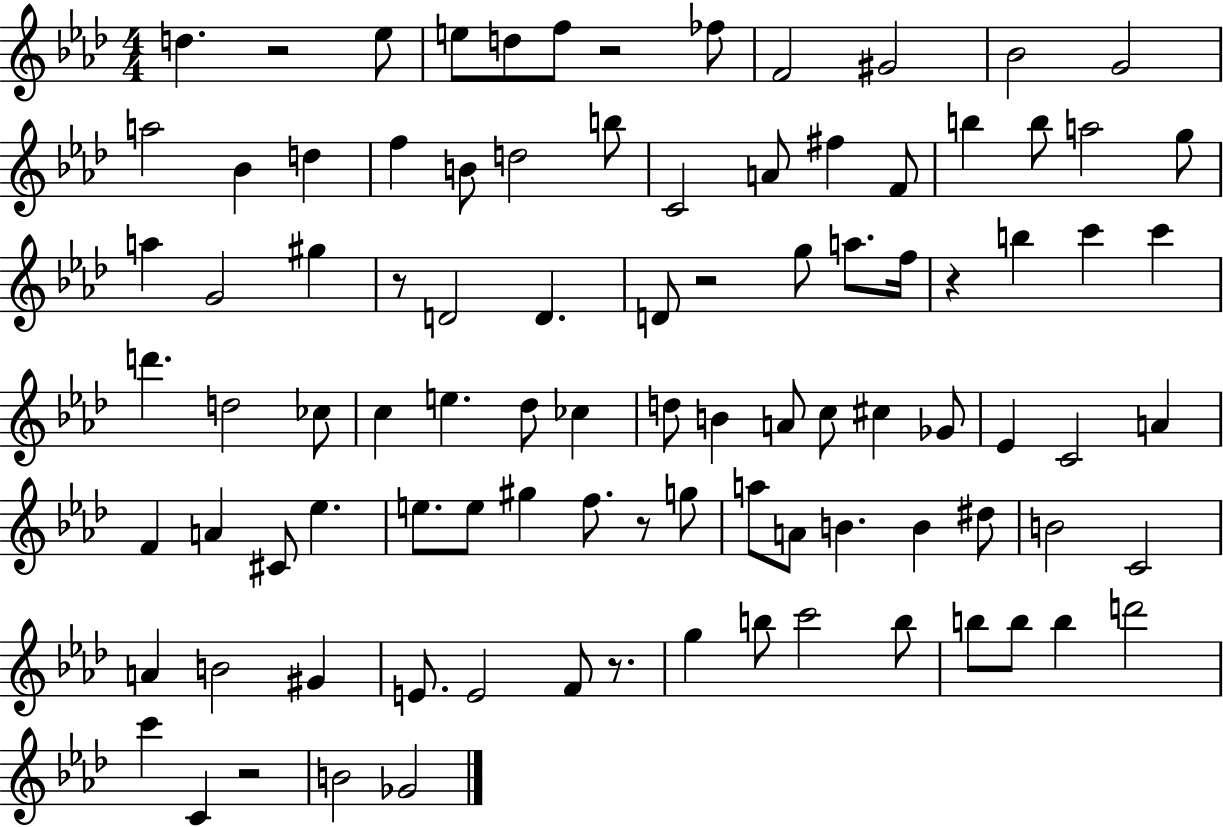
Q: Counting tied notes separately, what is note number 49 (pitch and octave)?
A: C#5